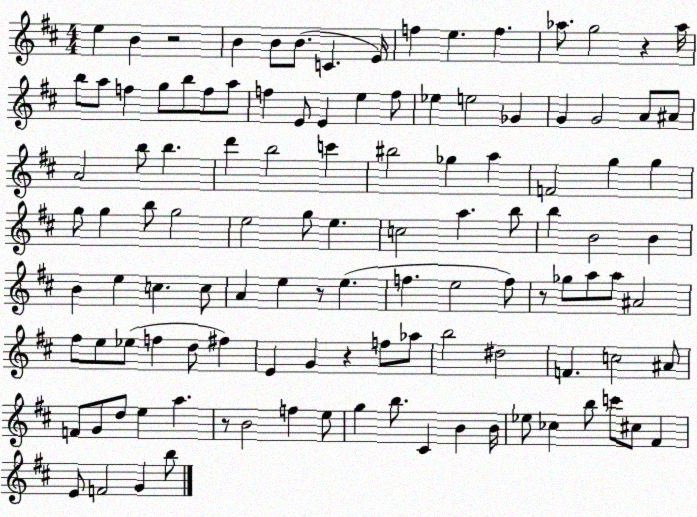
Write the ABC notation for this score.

X:1
T:
M:4/4
L:1/8
K:D
e2 B2 z4 | B2 B (B3/2 =C3 E/2) | =f2 e3 =f3 | _a3/2 g4 z2 _a/2 |
b a =f2 g b =f a | =f2 E E2 e2 =f | _e2 =e4 _G2 | G2 G4 A ^A |
A4 b b3 | d'2 b4 =c'2 | ^b4 _g2 a2 | =F4 g2 g2 |
g g2 b g4 | e4 g e3 | =c4 a3 b | b2 B4 B2 |
B2 e2 =c3 =c | A2 e2 z (e3 | =f3 e4 =f) | z _g a a ^A4 |
f e (_e =f2 d ^f2) | E2 G2 z2 =f _a | b4 ^d4 | =F3 =c4 ^A |
=F G d e2 a3 | z B4 =f2 e | g2 b3/2 C2 B2 B/2 | _e _c2 b =c' ^c F2 |
E =F4 G2 b |]